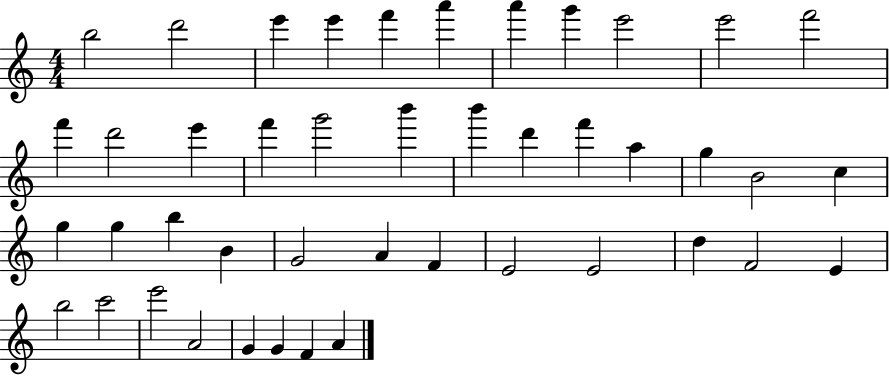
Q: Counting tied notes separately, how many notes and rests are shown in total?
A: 44